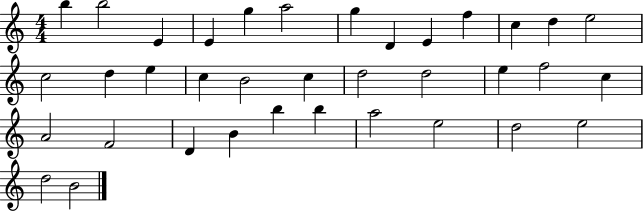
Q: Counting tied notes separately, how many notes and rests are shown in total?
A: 36